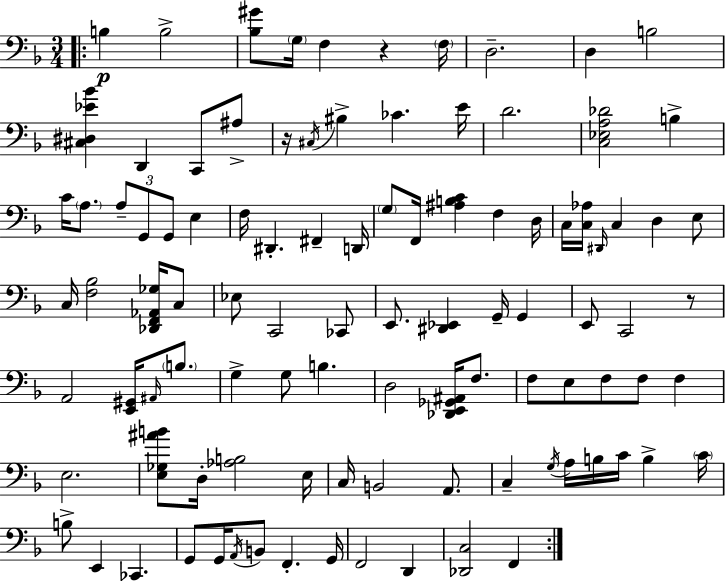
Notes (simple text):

B3/q B3/h [Bb3,G#4]/e G3/s F3/q R/q F3/s D3/h. D3/q B3/h [C#3,D#3,Eb4,Bb4]/q D2/q C2/e A#3/e R/s {C#3/s} B#3/q Cb4/q. E4/s D4/h. [C3,Eb3,A3,Db4]/h B3/q C4/s A3/e. 3(A3/e G2/e G2/e) E3/q F3/s D#2/q. F#2/q D2/s G3/e F2/s [A#3,B3,C4]/q F3/q D3/s C3/s [C3,Ab3]/s {D#2/s} C3/q D3/q E3/e C3/s [F3,Bb3]/h [Db2,F2,Ab2,Gb3]/s C3/e Eb3/e C2/h Cb2/e E2/e. [D#2,Eb2]/q G2/s G2/q E2/e C2/h R/e A2/h [E2,G#2]/s {A#2/s} B3/e. G3/q G3/e B3/q. D3/h [Db2,E2,Gb2,A#2]/s F3/e. F3/e E3/e F3/e F3/e F3/q E3/h. [E3,Gb3,A#4,B4]/e D3/s [Ab3,B3]/h E3/s C3/s B2/h A2/e. C3/q {G3/s} A3/s B3/s C4/s B3/q C4/s B3/e E2/q Cb2/q. G2/e G2/s {A2/s} B2/e F2/q. G2/s F2/h D2/q [Db2,C3]/h F2/q